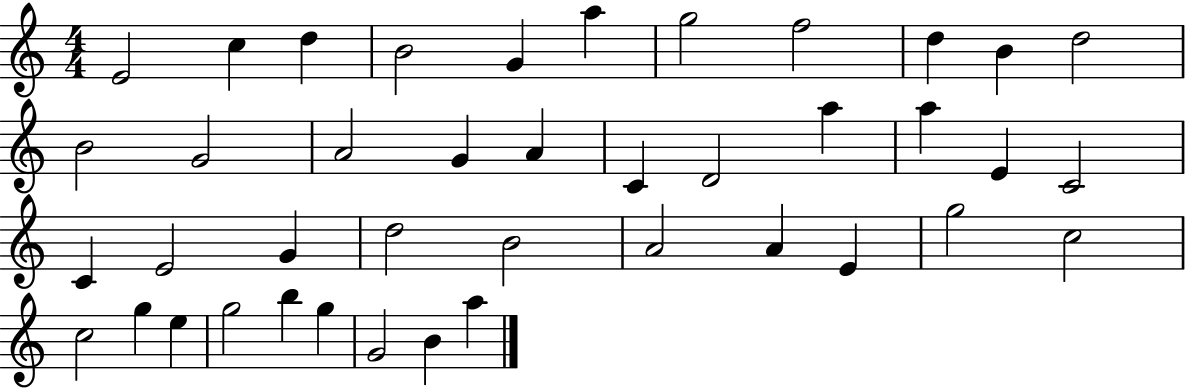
{
  \clef treble
  \numericTimeSignature
  \time 4/4
  \key c \major
  e'2 c''4 d''4 | b'2 g'4 a''4 | g''2 f''2 | d''4 b'4 d''2 | \break b'2 g'2 | a'2 g'4 a'4 | c'4 d'2 a''4 | a''4 e'4 c'2 | \break c'4 e'2 g'4 | d''2 b'2 | a'2 a'4 e'4 | g''2 c''2 | \break c''2 g''4 e''4 | g''2 b''4 g''4 | g'2 b'4 a''4 | \bar "|."
}